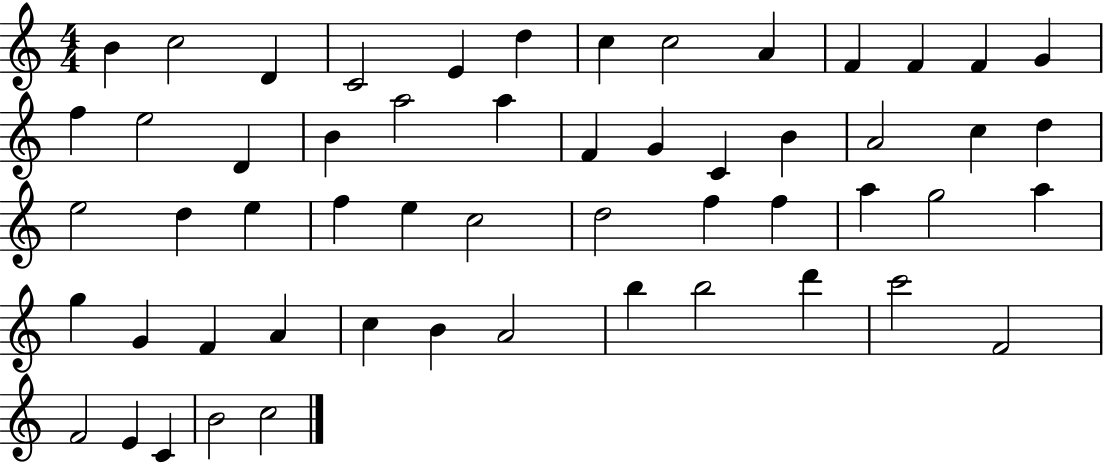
B4/q C5/h D4/q C4/h E4/q D5/q C5/q C5/h A4/q F4/q F4/q F4/q G4/q F5/q E5/h D4/q B4/q A5/h A5/q F4/q G4/q C4/q B4/q A4/h C5/q D5/q E5/h D5/q E5/q F5/q E5/q C5/h D5/h F5/q F5/q A5/q G5/h A5/q G5/q G4/q F4/q A4/q C5/q B4/q A4/h B5/q B5/h D6/q C6/h F4/h F4/h E4/q C4/q B4/h C5/h